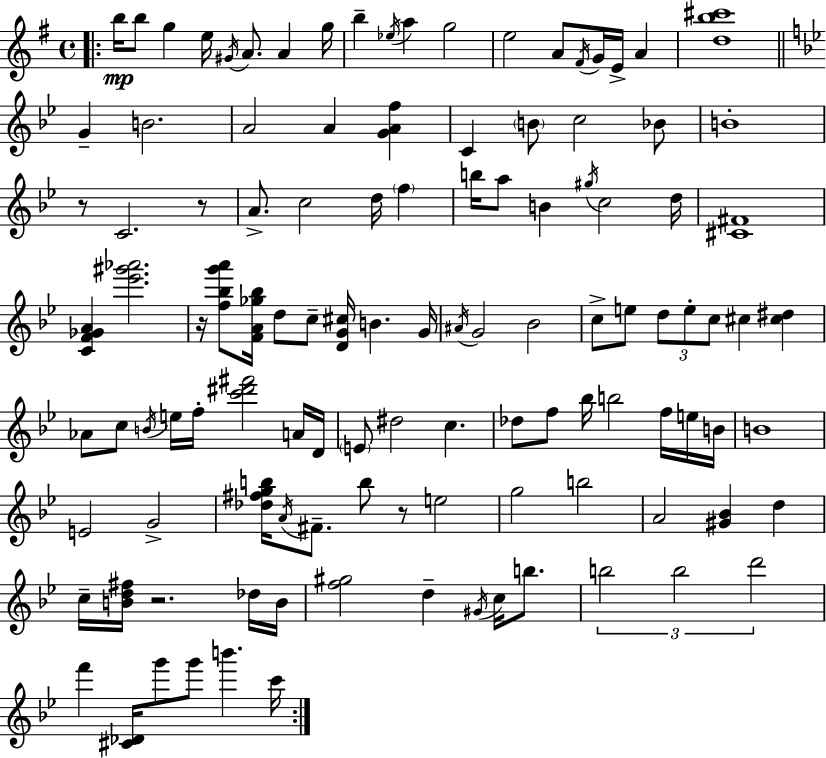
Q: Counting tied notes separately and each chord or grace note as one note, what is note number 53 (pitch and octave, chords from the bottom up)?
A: Bb4